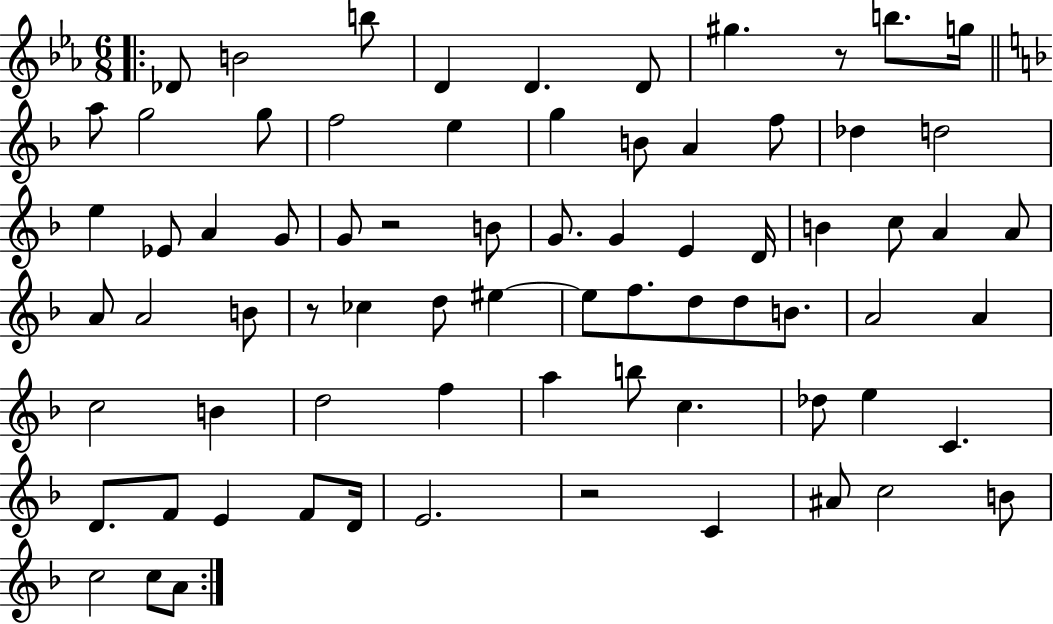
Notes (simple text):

Db4/e B4/h B5/e D4/q D4/q. D4/e G#5/q. R/e B5/e. G5/s A5/e G5/h G5/e F5/h E5/q G5/q B4/e A4/q F5/e Db5/q D5/h E5/q Eb4/e A4/q G4/e G4/e R/h B4/e G4/e. G4/q E4/q D4/s B4/q C5/e A4/q A4/e A4/e A4/h B4/e R/e Cb5/q D5/e E#5/q E#5/e F5/e. D5/e D5/e B4/e. A4/h A4/q C5/h B4/q D5/h F5/q A5/q B5/e C5/q. Db5/e E5/q C4/q. D4/e. F4/e E4/q F4/e D4/s E4/h. R/h C4/q A#4/e C5/h B4/e C5/h C5/e A4/e